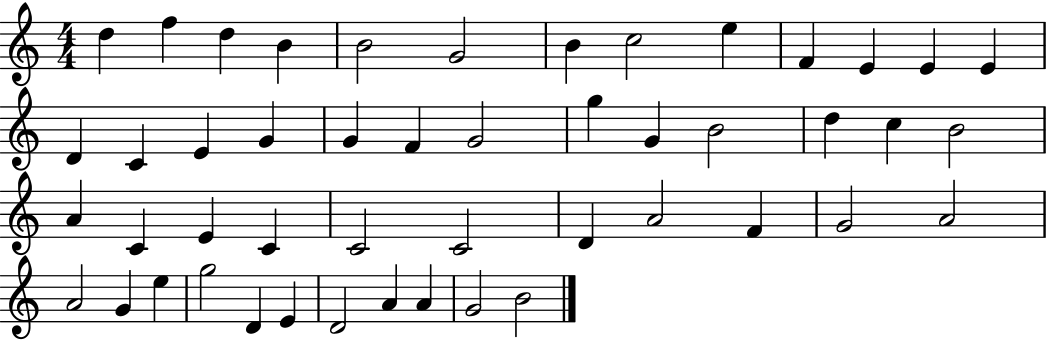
D5/q F5/q D5/q B4/q B4/h G4/h B4/q C5/h E5/q F4/q E4/q E4/q E4/q D4/q C4/q E4/q G4/q G4/q F4/q G4/h G5/q G4/q B4/h D5/q C5/q B4/h A4/q C4/q E4/q C4/q C4/h C4/h D4/q A4/h F4/q G4/h A4/h A4/h G4/q E5/q G5/h D4/q E4/q D4/h A4/q A4/q G4/h B4/h